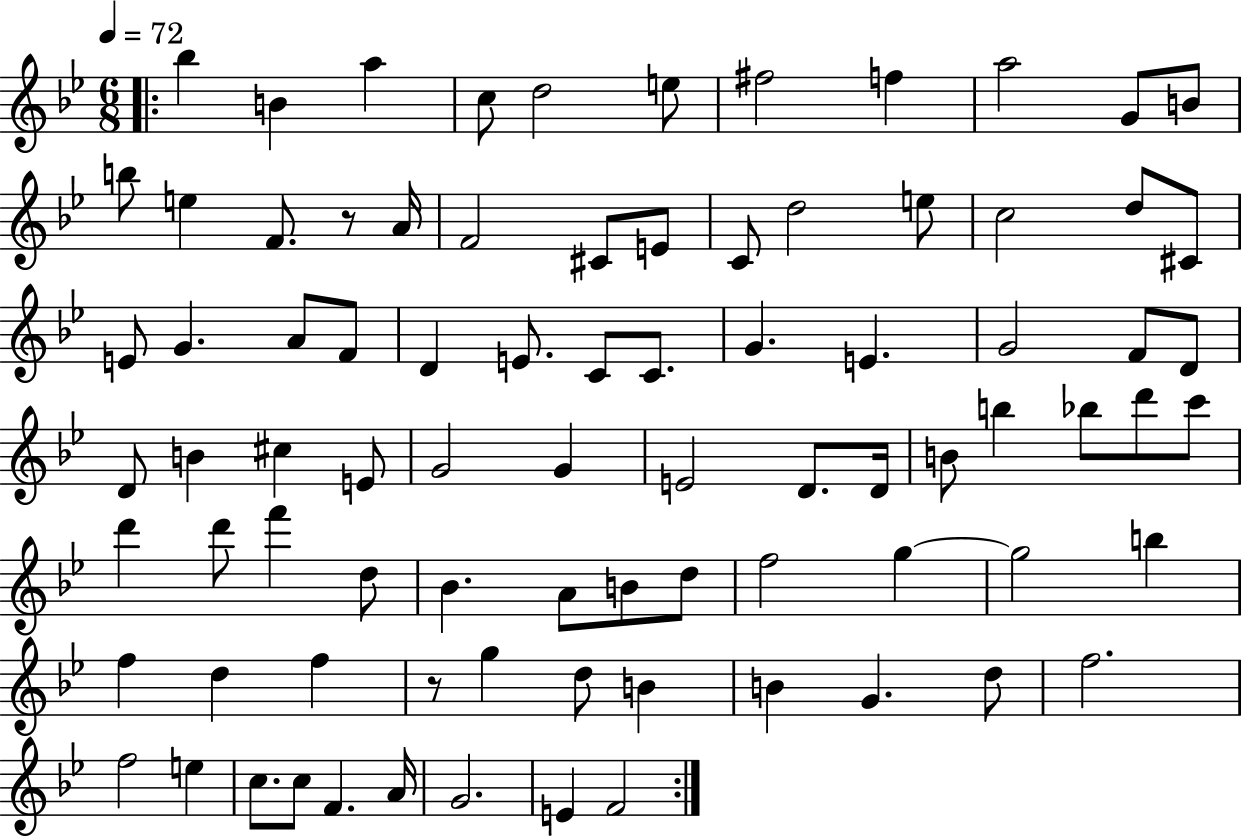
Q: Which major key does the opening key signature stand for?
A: Bb major